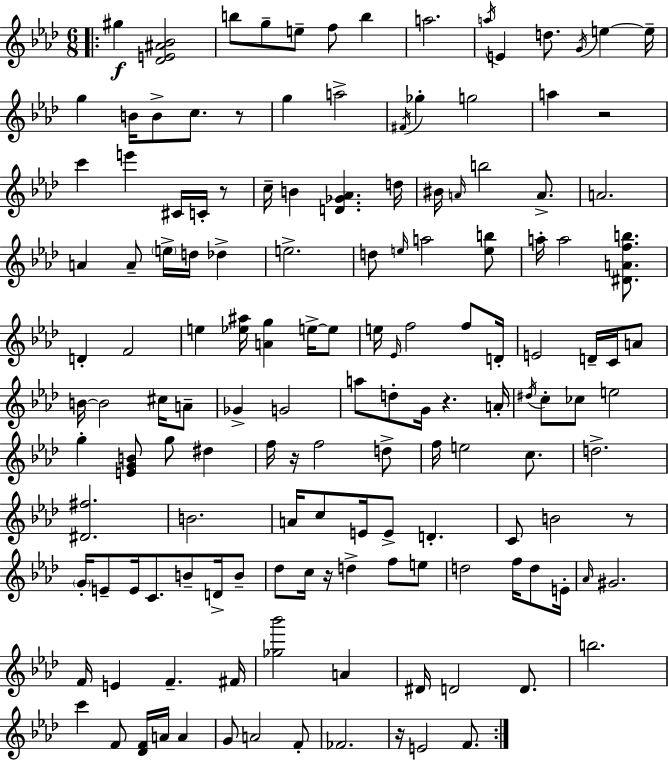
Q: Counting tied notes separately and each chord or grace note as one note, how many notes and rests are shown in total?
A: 147